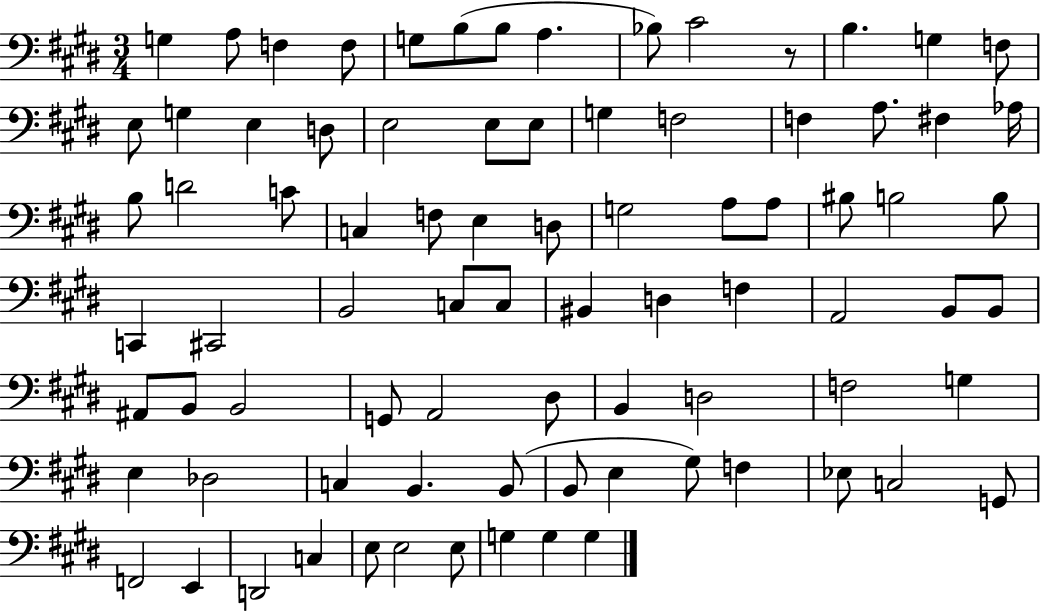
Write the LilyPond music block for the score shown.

{
  \clef bass
  \numericTimeSignature
  \time 3/4
  \key e \major
  g4 a8 f4 f8 | g8 b8( b8 a4. | bes8) cis'2 r8 | b4. g4 f8 | \break e8 g4 e4 d8 | e2 e8 e8 | g4 f2 | f4 a8. fis4 aes16 | \break b8 d'2 c'8 | c4 f8 e4 d8 | g2 a8 a8 | bis8 b2 b8 | \break c,4 cis,2 | b,2 c8 c8 | bis,4 d4 f4 | a,2 b,8 b,8 | \break ais,8 b,8 b,2 | g,8 a,2 dis8 | b,4 d2 | f2 g4 | \break e4 des2 | c4 b,4. b,8( | b,8 e4 gis8) f4 | ees8 c2 g,8 | \break f,2 e,4 | d,2 c4 | e8 e2 e8 | g4 g4 g4 | \break \bar "|."
}